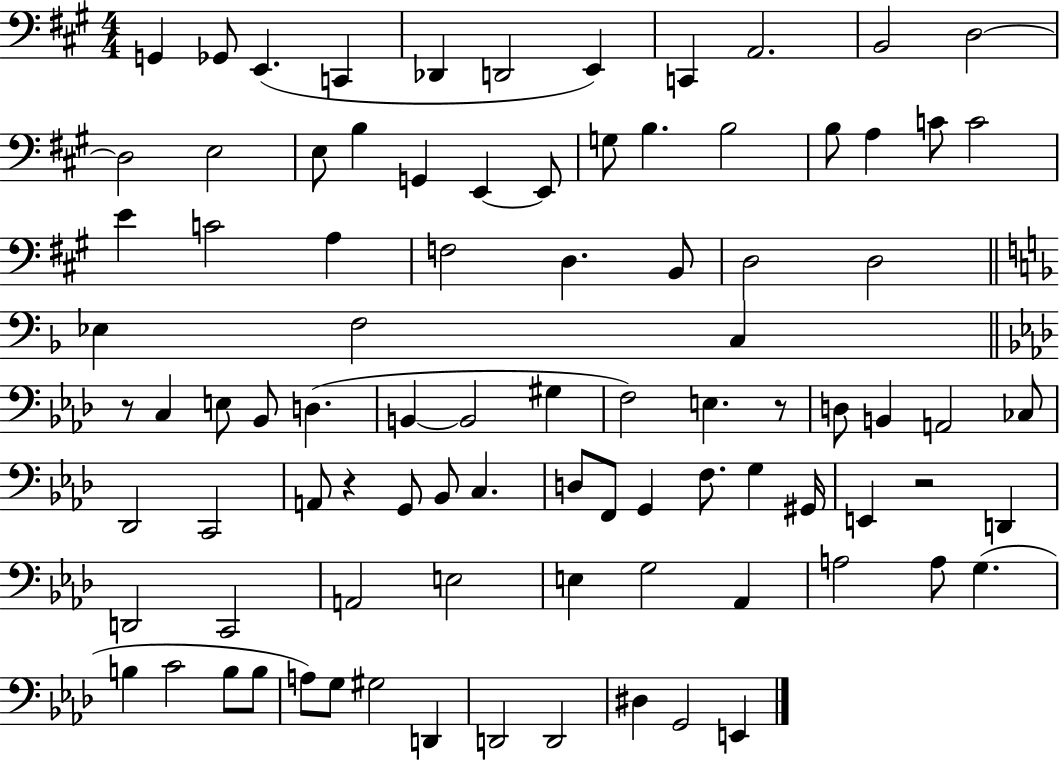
{
  \clef bass
  \numericTimeSignature
  \time 4/4
  \key a \major
  g,4 ges,8 e,4.( c,4 | des,4 d,2 e,4) | c,4 a,2. | b,2 d2~ | \break d2 e2 | e8 b4 g,4 e,4~ e,8 | g8 b4. b2 | b8 a4 c'8 c'2 | \break e'4 c'2 a4 | f2 d4. b,8 | d2 d2 | \bar "||" \break \key f \major ees4 f2 c4 | \bar "||" \break \key aes \major r8 c4 e8 bes,8 d4.( | b,4~ b,2 gis4 | f2) e4. r8 | d8 b,4 a,2 ces8 | \break des,2 c,2 | a,8 r4 g,8 bes,8 c4. | d8 f,8 g,4 f8. g4 gis,16 | e,4 r2 d,4 | \break d,2 c,2 | a,2 e2 | e4 g2 aes,4 | a2 a8 g4.( | \break b4 c'2 b8 b8 | a8) g8 gis2 d,4 | d,2 d,2 | dis4 g,2 e,4 | \break \bar "|."
}